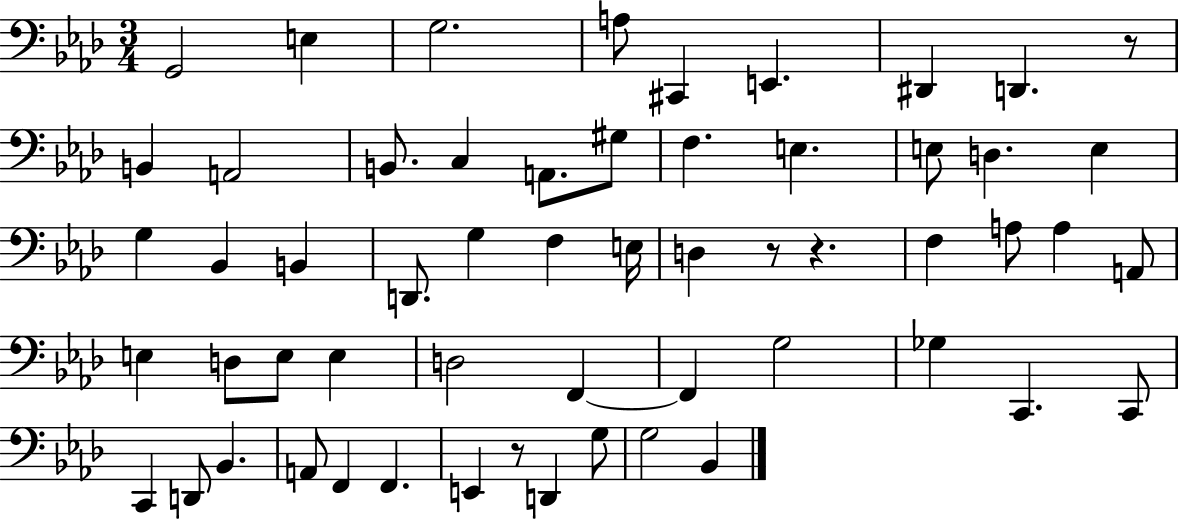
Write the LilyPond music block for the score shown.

{
  \clef bass
  \numericTimeSignature
  \time 3/4
  \key aes \major
  g,2 e4 | g2. | a8 cis,4 e,4. | dis,4 d,4. r8 | \break b,4 a,2 | b,8. c4 a,8. gis8 | f4. e4. | e8 d4. e4 | \break g4 bes,4 b,4 | d,8. g4 f4 e16 | d4 r8 r4. | f4 a8 a4 a,8 | \break e4 d8 e8 e4 | d2 f,4~ | f,4 g2 | ges4 c,4. c,8 | \break c,4 d,8 bes,4. | a,8 f,4 f,4. | e,4 r8 d,4 g8 | g2 bes,4 | \break \bar "|."
}